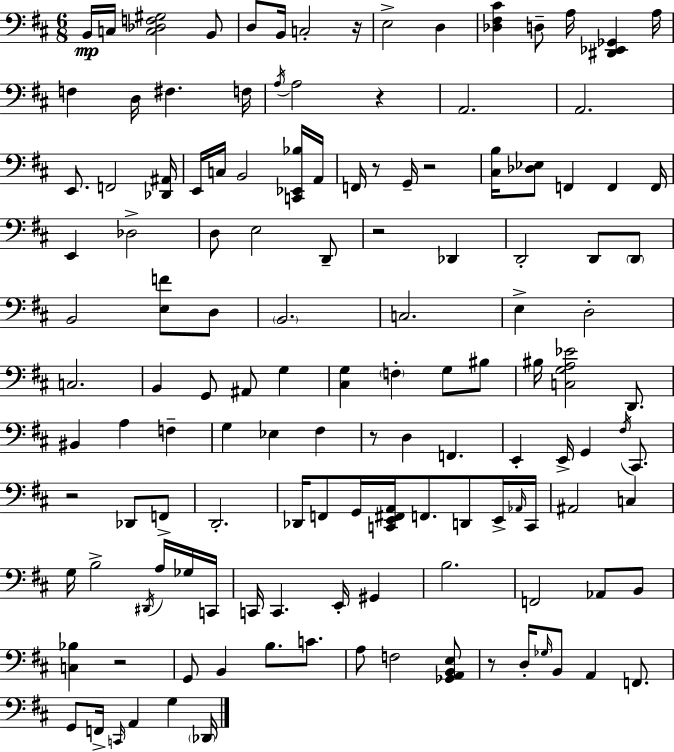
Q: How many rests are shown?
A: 9